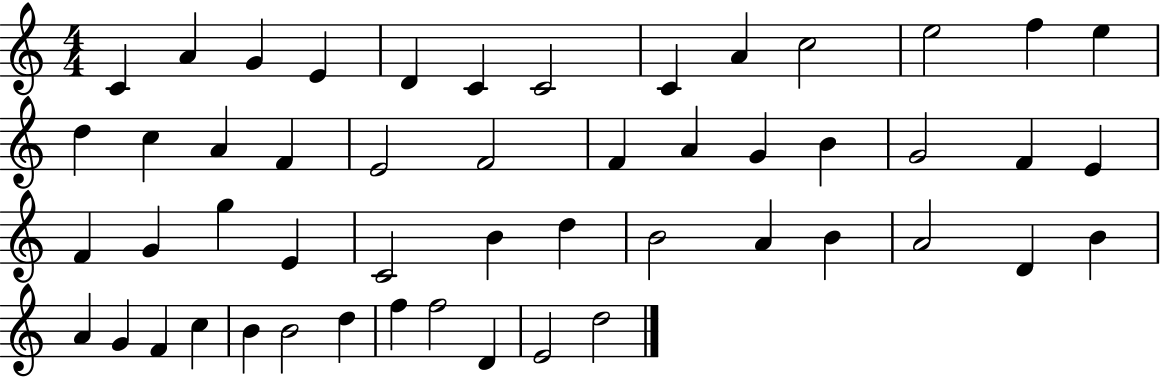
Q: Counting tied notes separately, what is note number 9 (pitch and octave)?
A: A4